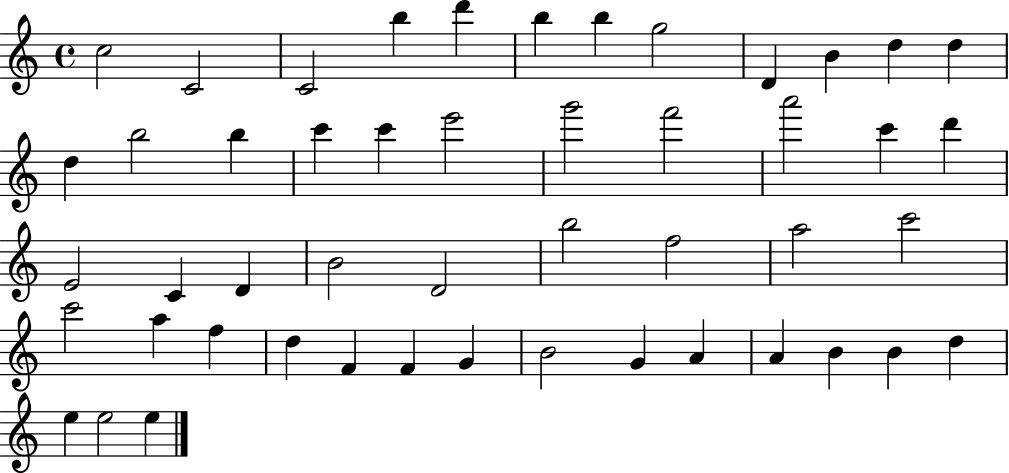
{
  \clef treble
  \time 4/4
  \defaultTimeSignature
  \key c \major
  c''2 c'2 | c'2 b''4 d'''4 | b''4 b''4 g''2 | d'4 b'4 d''4 d''4 | \break d''4 b''2 b''4 | c'''4 c'''4 e'''2 | g'''2 f'''2 | a'''2 c'''4 d'''4 | \break e'2 c'4 d'4 | b'2 d'2 | b''2 f''2 | a''2 c'''2 | \break c'''2 a''4 f''4 | d''4 f'4 f'4 g'4 | b'2 g'4 a'4 | a'4 b'4 b'4 d''4 | \break e''4 e''2 e''4 | \bar "|."
}